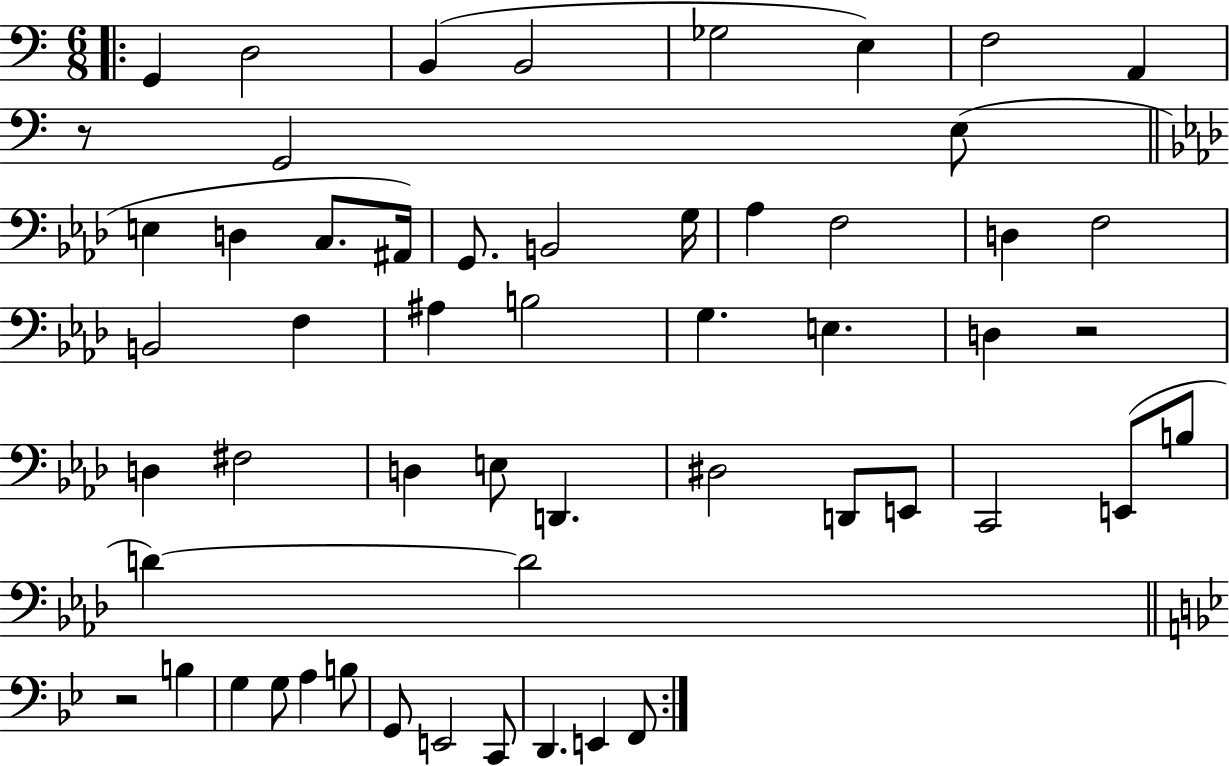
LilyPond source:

{
  \clef bass
  \numericTimeSignature
  \time 6/8
  \key c \major
  \repeat volta 2 { \bar ".|:" g,4 d2 | b,4( b,2 | ges2 e4) | f2 a,4 | \break r8 g,2 e8( | \bar "||" \break \key aes \major e4 d4 c8. ais,16) | g,8. b,2 g16 | aes4 f2 | d4 f2 | \break b,2 f4 | ais4 b2 | g4. e4. | d4 r2 | \break d4 fis2 | d4 e8 d,4. | dis2 d,8 e,8 | c,2 e,8( b8 | \break d'4~) d'2 | \bar "||" \break \key bes \major r2 b4 | g4 g8 a4 b8 | g,8 e,2 c,8 | d,4. e,4 f,8 | \break }
}